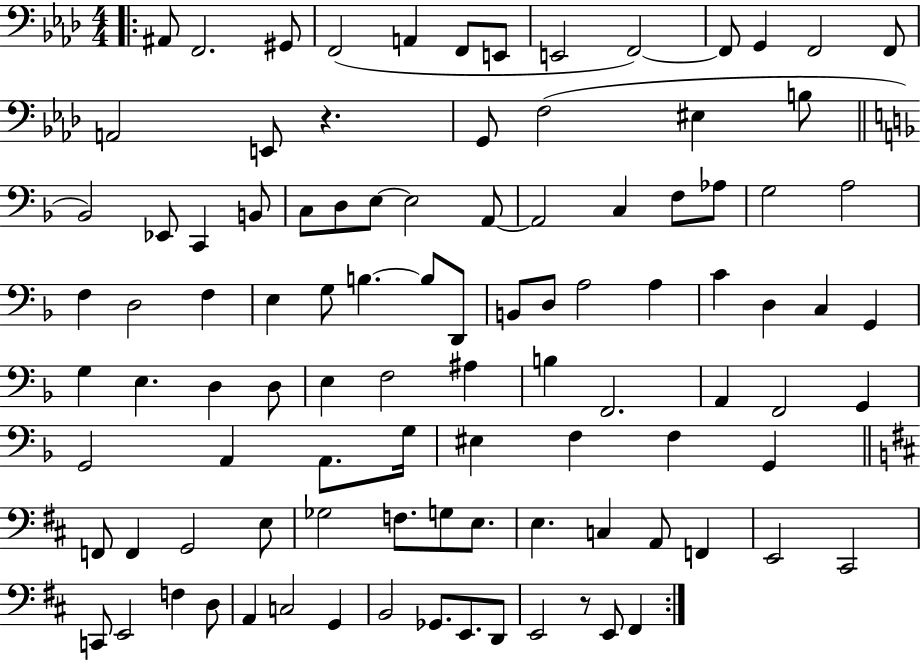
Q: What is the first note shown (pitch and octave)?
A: A#2